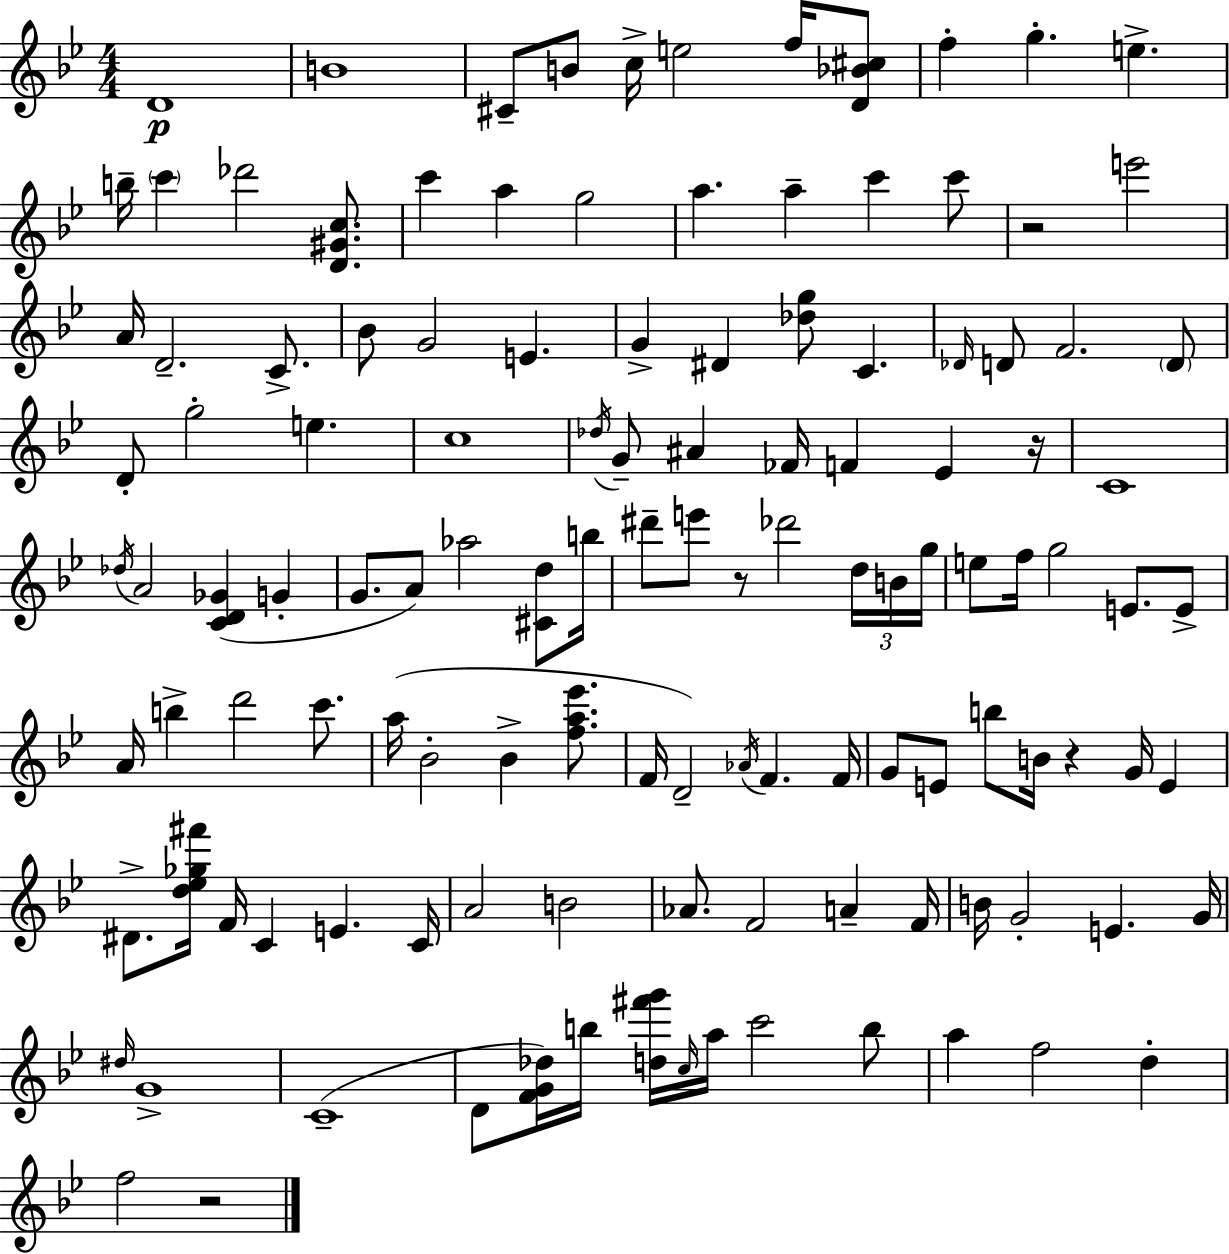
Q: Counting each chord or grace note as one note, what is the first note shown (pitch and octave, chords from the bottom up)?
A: D4